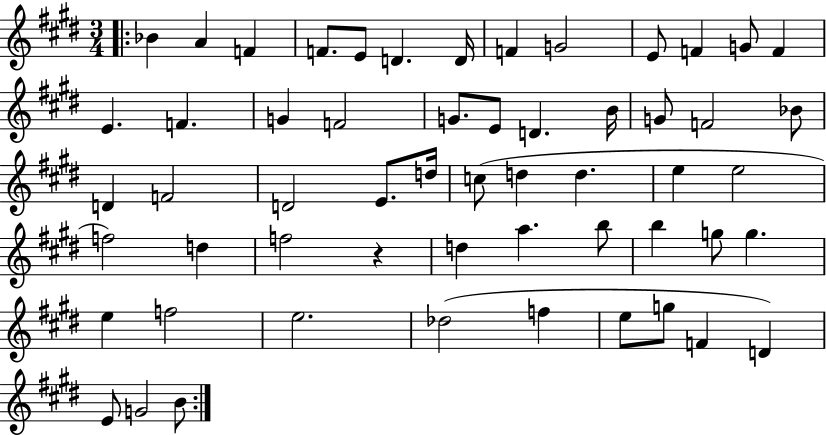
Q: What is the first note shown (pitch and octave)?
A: Bb4